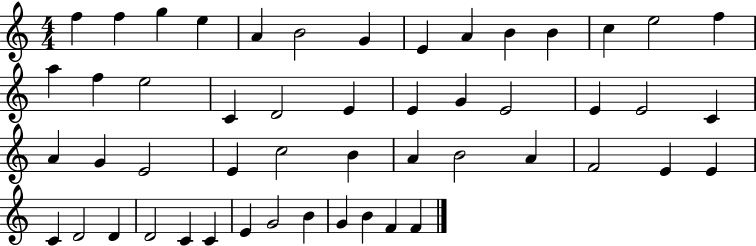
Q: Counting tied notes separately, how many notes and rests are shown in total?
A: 51